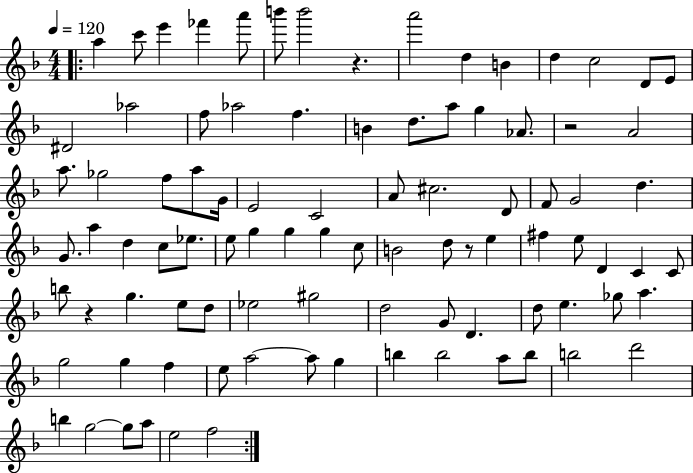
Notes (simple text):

A5/q C6/e E6/q Fb6/q A6/e B6/e B6/h R/q. A6/h D5/q B4/q D5/q C5/h D4/e E4/e D#4/h Ab5/h F5/e Ab5/h F5/q. B4/q D5/e. A5/e G5/q Ab4/e. R/h A4/h A5/e. Gb5/h F5/e A5/e G4/s E4/h C4/h A4/e C#5/h. D4/e F4/e G4/h D5/q. G4/e. A5/q D5/q C5/e Eb5/e. E5/e G5/q G5/q G5/q C5/e B4/h D5/e R/e E5/q F#5/q E5/e D4/q C4/q C4/e B5/e R/q G5/q. E5/e D5/e Eb5/h G#5/h D5/h G4/e D4/q. D5/e E5/q. Gb5/e A5/q. G5/h G5/q F5/q E5/e A5/h A5/e G5/q B5/q B5/h A5/e B5/e B5/h D6/h B5/q G5/h G5/e A5/e E5/h F5/h